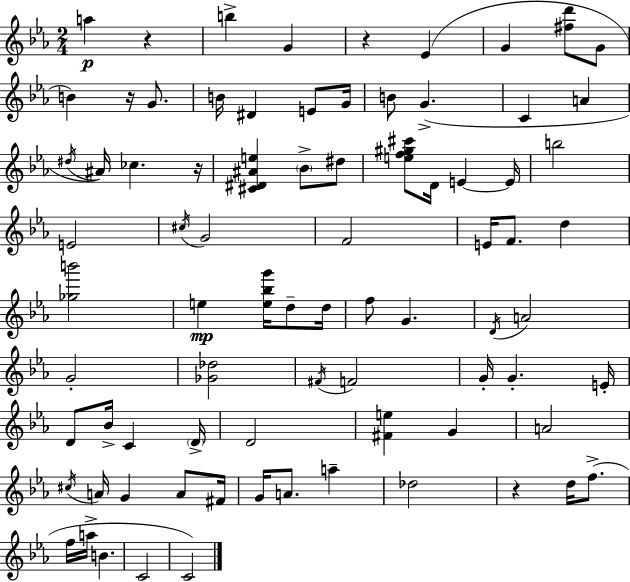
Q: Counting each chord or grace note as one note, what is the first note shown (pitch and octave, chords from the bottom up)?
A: A5